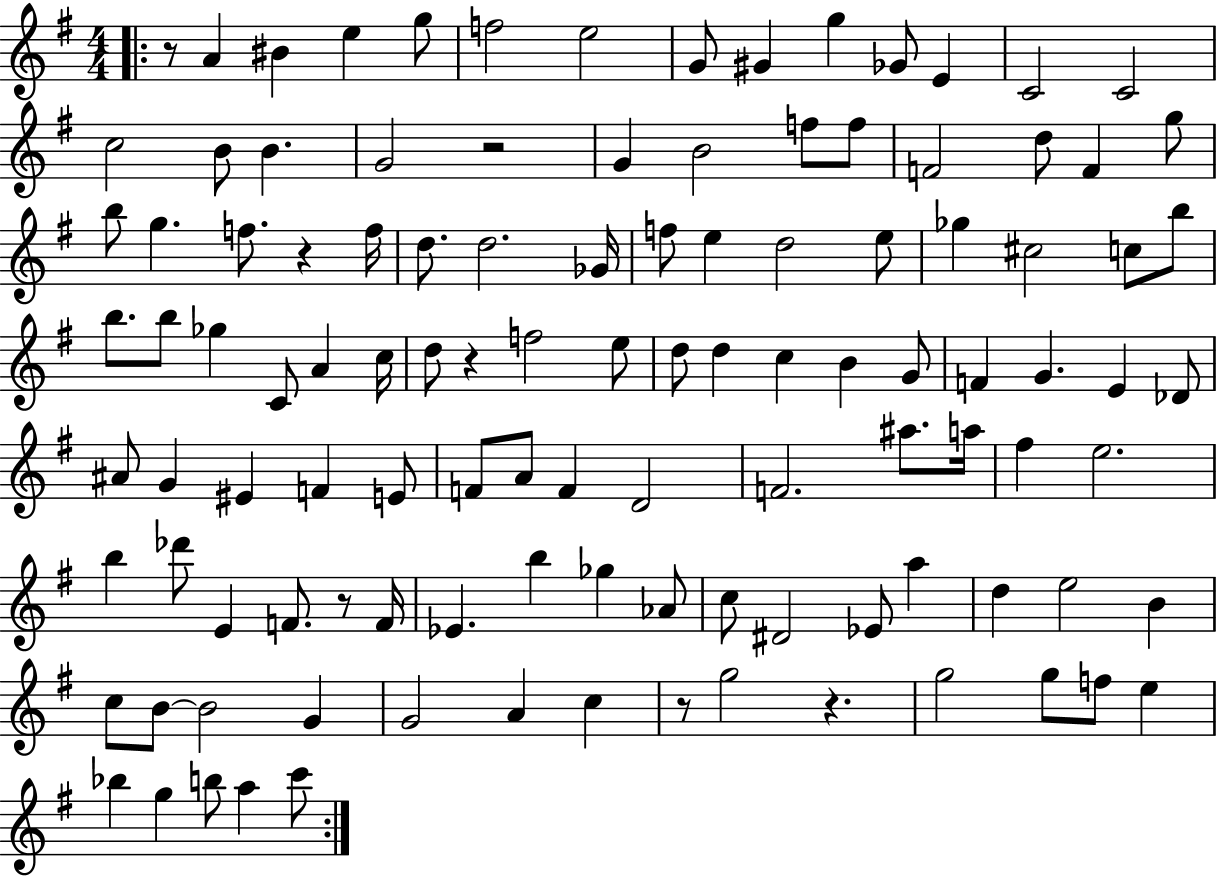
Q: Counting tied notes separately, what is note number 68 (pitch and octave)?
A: F4